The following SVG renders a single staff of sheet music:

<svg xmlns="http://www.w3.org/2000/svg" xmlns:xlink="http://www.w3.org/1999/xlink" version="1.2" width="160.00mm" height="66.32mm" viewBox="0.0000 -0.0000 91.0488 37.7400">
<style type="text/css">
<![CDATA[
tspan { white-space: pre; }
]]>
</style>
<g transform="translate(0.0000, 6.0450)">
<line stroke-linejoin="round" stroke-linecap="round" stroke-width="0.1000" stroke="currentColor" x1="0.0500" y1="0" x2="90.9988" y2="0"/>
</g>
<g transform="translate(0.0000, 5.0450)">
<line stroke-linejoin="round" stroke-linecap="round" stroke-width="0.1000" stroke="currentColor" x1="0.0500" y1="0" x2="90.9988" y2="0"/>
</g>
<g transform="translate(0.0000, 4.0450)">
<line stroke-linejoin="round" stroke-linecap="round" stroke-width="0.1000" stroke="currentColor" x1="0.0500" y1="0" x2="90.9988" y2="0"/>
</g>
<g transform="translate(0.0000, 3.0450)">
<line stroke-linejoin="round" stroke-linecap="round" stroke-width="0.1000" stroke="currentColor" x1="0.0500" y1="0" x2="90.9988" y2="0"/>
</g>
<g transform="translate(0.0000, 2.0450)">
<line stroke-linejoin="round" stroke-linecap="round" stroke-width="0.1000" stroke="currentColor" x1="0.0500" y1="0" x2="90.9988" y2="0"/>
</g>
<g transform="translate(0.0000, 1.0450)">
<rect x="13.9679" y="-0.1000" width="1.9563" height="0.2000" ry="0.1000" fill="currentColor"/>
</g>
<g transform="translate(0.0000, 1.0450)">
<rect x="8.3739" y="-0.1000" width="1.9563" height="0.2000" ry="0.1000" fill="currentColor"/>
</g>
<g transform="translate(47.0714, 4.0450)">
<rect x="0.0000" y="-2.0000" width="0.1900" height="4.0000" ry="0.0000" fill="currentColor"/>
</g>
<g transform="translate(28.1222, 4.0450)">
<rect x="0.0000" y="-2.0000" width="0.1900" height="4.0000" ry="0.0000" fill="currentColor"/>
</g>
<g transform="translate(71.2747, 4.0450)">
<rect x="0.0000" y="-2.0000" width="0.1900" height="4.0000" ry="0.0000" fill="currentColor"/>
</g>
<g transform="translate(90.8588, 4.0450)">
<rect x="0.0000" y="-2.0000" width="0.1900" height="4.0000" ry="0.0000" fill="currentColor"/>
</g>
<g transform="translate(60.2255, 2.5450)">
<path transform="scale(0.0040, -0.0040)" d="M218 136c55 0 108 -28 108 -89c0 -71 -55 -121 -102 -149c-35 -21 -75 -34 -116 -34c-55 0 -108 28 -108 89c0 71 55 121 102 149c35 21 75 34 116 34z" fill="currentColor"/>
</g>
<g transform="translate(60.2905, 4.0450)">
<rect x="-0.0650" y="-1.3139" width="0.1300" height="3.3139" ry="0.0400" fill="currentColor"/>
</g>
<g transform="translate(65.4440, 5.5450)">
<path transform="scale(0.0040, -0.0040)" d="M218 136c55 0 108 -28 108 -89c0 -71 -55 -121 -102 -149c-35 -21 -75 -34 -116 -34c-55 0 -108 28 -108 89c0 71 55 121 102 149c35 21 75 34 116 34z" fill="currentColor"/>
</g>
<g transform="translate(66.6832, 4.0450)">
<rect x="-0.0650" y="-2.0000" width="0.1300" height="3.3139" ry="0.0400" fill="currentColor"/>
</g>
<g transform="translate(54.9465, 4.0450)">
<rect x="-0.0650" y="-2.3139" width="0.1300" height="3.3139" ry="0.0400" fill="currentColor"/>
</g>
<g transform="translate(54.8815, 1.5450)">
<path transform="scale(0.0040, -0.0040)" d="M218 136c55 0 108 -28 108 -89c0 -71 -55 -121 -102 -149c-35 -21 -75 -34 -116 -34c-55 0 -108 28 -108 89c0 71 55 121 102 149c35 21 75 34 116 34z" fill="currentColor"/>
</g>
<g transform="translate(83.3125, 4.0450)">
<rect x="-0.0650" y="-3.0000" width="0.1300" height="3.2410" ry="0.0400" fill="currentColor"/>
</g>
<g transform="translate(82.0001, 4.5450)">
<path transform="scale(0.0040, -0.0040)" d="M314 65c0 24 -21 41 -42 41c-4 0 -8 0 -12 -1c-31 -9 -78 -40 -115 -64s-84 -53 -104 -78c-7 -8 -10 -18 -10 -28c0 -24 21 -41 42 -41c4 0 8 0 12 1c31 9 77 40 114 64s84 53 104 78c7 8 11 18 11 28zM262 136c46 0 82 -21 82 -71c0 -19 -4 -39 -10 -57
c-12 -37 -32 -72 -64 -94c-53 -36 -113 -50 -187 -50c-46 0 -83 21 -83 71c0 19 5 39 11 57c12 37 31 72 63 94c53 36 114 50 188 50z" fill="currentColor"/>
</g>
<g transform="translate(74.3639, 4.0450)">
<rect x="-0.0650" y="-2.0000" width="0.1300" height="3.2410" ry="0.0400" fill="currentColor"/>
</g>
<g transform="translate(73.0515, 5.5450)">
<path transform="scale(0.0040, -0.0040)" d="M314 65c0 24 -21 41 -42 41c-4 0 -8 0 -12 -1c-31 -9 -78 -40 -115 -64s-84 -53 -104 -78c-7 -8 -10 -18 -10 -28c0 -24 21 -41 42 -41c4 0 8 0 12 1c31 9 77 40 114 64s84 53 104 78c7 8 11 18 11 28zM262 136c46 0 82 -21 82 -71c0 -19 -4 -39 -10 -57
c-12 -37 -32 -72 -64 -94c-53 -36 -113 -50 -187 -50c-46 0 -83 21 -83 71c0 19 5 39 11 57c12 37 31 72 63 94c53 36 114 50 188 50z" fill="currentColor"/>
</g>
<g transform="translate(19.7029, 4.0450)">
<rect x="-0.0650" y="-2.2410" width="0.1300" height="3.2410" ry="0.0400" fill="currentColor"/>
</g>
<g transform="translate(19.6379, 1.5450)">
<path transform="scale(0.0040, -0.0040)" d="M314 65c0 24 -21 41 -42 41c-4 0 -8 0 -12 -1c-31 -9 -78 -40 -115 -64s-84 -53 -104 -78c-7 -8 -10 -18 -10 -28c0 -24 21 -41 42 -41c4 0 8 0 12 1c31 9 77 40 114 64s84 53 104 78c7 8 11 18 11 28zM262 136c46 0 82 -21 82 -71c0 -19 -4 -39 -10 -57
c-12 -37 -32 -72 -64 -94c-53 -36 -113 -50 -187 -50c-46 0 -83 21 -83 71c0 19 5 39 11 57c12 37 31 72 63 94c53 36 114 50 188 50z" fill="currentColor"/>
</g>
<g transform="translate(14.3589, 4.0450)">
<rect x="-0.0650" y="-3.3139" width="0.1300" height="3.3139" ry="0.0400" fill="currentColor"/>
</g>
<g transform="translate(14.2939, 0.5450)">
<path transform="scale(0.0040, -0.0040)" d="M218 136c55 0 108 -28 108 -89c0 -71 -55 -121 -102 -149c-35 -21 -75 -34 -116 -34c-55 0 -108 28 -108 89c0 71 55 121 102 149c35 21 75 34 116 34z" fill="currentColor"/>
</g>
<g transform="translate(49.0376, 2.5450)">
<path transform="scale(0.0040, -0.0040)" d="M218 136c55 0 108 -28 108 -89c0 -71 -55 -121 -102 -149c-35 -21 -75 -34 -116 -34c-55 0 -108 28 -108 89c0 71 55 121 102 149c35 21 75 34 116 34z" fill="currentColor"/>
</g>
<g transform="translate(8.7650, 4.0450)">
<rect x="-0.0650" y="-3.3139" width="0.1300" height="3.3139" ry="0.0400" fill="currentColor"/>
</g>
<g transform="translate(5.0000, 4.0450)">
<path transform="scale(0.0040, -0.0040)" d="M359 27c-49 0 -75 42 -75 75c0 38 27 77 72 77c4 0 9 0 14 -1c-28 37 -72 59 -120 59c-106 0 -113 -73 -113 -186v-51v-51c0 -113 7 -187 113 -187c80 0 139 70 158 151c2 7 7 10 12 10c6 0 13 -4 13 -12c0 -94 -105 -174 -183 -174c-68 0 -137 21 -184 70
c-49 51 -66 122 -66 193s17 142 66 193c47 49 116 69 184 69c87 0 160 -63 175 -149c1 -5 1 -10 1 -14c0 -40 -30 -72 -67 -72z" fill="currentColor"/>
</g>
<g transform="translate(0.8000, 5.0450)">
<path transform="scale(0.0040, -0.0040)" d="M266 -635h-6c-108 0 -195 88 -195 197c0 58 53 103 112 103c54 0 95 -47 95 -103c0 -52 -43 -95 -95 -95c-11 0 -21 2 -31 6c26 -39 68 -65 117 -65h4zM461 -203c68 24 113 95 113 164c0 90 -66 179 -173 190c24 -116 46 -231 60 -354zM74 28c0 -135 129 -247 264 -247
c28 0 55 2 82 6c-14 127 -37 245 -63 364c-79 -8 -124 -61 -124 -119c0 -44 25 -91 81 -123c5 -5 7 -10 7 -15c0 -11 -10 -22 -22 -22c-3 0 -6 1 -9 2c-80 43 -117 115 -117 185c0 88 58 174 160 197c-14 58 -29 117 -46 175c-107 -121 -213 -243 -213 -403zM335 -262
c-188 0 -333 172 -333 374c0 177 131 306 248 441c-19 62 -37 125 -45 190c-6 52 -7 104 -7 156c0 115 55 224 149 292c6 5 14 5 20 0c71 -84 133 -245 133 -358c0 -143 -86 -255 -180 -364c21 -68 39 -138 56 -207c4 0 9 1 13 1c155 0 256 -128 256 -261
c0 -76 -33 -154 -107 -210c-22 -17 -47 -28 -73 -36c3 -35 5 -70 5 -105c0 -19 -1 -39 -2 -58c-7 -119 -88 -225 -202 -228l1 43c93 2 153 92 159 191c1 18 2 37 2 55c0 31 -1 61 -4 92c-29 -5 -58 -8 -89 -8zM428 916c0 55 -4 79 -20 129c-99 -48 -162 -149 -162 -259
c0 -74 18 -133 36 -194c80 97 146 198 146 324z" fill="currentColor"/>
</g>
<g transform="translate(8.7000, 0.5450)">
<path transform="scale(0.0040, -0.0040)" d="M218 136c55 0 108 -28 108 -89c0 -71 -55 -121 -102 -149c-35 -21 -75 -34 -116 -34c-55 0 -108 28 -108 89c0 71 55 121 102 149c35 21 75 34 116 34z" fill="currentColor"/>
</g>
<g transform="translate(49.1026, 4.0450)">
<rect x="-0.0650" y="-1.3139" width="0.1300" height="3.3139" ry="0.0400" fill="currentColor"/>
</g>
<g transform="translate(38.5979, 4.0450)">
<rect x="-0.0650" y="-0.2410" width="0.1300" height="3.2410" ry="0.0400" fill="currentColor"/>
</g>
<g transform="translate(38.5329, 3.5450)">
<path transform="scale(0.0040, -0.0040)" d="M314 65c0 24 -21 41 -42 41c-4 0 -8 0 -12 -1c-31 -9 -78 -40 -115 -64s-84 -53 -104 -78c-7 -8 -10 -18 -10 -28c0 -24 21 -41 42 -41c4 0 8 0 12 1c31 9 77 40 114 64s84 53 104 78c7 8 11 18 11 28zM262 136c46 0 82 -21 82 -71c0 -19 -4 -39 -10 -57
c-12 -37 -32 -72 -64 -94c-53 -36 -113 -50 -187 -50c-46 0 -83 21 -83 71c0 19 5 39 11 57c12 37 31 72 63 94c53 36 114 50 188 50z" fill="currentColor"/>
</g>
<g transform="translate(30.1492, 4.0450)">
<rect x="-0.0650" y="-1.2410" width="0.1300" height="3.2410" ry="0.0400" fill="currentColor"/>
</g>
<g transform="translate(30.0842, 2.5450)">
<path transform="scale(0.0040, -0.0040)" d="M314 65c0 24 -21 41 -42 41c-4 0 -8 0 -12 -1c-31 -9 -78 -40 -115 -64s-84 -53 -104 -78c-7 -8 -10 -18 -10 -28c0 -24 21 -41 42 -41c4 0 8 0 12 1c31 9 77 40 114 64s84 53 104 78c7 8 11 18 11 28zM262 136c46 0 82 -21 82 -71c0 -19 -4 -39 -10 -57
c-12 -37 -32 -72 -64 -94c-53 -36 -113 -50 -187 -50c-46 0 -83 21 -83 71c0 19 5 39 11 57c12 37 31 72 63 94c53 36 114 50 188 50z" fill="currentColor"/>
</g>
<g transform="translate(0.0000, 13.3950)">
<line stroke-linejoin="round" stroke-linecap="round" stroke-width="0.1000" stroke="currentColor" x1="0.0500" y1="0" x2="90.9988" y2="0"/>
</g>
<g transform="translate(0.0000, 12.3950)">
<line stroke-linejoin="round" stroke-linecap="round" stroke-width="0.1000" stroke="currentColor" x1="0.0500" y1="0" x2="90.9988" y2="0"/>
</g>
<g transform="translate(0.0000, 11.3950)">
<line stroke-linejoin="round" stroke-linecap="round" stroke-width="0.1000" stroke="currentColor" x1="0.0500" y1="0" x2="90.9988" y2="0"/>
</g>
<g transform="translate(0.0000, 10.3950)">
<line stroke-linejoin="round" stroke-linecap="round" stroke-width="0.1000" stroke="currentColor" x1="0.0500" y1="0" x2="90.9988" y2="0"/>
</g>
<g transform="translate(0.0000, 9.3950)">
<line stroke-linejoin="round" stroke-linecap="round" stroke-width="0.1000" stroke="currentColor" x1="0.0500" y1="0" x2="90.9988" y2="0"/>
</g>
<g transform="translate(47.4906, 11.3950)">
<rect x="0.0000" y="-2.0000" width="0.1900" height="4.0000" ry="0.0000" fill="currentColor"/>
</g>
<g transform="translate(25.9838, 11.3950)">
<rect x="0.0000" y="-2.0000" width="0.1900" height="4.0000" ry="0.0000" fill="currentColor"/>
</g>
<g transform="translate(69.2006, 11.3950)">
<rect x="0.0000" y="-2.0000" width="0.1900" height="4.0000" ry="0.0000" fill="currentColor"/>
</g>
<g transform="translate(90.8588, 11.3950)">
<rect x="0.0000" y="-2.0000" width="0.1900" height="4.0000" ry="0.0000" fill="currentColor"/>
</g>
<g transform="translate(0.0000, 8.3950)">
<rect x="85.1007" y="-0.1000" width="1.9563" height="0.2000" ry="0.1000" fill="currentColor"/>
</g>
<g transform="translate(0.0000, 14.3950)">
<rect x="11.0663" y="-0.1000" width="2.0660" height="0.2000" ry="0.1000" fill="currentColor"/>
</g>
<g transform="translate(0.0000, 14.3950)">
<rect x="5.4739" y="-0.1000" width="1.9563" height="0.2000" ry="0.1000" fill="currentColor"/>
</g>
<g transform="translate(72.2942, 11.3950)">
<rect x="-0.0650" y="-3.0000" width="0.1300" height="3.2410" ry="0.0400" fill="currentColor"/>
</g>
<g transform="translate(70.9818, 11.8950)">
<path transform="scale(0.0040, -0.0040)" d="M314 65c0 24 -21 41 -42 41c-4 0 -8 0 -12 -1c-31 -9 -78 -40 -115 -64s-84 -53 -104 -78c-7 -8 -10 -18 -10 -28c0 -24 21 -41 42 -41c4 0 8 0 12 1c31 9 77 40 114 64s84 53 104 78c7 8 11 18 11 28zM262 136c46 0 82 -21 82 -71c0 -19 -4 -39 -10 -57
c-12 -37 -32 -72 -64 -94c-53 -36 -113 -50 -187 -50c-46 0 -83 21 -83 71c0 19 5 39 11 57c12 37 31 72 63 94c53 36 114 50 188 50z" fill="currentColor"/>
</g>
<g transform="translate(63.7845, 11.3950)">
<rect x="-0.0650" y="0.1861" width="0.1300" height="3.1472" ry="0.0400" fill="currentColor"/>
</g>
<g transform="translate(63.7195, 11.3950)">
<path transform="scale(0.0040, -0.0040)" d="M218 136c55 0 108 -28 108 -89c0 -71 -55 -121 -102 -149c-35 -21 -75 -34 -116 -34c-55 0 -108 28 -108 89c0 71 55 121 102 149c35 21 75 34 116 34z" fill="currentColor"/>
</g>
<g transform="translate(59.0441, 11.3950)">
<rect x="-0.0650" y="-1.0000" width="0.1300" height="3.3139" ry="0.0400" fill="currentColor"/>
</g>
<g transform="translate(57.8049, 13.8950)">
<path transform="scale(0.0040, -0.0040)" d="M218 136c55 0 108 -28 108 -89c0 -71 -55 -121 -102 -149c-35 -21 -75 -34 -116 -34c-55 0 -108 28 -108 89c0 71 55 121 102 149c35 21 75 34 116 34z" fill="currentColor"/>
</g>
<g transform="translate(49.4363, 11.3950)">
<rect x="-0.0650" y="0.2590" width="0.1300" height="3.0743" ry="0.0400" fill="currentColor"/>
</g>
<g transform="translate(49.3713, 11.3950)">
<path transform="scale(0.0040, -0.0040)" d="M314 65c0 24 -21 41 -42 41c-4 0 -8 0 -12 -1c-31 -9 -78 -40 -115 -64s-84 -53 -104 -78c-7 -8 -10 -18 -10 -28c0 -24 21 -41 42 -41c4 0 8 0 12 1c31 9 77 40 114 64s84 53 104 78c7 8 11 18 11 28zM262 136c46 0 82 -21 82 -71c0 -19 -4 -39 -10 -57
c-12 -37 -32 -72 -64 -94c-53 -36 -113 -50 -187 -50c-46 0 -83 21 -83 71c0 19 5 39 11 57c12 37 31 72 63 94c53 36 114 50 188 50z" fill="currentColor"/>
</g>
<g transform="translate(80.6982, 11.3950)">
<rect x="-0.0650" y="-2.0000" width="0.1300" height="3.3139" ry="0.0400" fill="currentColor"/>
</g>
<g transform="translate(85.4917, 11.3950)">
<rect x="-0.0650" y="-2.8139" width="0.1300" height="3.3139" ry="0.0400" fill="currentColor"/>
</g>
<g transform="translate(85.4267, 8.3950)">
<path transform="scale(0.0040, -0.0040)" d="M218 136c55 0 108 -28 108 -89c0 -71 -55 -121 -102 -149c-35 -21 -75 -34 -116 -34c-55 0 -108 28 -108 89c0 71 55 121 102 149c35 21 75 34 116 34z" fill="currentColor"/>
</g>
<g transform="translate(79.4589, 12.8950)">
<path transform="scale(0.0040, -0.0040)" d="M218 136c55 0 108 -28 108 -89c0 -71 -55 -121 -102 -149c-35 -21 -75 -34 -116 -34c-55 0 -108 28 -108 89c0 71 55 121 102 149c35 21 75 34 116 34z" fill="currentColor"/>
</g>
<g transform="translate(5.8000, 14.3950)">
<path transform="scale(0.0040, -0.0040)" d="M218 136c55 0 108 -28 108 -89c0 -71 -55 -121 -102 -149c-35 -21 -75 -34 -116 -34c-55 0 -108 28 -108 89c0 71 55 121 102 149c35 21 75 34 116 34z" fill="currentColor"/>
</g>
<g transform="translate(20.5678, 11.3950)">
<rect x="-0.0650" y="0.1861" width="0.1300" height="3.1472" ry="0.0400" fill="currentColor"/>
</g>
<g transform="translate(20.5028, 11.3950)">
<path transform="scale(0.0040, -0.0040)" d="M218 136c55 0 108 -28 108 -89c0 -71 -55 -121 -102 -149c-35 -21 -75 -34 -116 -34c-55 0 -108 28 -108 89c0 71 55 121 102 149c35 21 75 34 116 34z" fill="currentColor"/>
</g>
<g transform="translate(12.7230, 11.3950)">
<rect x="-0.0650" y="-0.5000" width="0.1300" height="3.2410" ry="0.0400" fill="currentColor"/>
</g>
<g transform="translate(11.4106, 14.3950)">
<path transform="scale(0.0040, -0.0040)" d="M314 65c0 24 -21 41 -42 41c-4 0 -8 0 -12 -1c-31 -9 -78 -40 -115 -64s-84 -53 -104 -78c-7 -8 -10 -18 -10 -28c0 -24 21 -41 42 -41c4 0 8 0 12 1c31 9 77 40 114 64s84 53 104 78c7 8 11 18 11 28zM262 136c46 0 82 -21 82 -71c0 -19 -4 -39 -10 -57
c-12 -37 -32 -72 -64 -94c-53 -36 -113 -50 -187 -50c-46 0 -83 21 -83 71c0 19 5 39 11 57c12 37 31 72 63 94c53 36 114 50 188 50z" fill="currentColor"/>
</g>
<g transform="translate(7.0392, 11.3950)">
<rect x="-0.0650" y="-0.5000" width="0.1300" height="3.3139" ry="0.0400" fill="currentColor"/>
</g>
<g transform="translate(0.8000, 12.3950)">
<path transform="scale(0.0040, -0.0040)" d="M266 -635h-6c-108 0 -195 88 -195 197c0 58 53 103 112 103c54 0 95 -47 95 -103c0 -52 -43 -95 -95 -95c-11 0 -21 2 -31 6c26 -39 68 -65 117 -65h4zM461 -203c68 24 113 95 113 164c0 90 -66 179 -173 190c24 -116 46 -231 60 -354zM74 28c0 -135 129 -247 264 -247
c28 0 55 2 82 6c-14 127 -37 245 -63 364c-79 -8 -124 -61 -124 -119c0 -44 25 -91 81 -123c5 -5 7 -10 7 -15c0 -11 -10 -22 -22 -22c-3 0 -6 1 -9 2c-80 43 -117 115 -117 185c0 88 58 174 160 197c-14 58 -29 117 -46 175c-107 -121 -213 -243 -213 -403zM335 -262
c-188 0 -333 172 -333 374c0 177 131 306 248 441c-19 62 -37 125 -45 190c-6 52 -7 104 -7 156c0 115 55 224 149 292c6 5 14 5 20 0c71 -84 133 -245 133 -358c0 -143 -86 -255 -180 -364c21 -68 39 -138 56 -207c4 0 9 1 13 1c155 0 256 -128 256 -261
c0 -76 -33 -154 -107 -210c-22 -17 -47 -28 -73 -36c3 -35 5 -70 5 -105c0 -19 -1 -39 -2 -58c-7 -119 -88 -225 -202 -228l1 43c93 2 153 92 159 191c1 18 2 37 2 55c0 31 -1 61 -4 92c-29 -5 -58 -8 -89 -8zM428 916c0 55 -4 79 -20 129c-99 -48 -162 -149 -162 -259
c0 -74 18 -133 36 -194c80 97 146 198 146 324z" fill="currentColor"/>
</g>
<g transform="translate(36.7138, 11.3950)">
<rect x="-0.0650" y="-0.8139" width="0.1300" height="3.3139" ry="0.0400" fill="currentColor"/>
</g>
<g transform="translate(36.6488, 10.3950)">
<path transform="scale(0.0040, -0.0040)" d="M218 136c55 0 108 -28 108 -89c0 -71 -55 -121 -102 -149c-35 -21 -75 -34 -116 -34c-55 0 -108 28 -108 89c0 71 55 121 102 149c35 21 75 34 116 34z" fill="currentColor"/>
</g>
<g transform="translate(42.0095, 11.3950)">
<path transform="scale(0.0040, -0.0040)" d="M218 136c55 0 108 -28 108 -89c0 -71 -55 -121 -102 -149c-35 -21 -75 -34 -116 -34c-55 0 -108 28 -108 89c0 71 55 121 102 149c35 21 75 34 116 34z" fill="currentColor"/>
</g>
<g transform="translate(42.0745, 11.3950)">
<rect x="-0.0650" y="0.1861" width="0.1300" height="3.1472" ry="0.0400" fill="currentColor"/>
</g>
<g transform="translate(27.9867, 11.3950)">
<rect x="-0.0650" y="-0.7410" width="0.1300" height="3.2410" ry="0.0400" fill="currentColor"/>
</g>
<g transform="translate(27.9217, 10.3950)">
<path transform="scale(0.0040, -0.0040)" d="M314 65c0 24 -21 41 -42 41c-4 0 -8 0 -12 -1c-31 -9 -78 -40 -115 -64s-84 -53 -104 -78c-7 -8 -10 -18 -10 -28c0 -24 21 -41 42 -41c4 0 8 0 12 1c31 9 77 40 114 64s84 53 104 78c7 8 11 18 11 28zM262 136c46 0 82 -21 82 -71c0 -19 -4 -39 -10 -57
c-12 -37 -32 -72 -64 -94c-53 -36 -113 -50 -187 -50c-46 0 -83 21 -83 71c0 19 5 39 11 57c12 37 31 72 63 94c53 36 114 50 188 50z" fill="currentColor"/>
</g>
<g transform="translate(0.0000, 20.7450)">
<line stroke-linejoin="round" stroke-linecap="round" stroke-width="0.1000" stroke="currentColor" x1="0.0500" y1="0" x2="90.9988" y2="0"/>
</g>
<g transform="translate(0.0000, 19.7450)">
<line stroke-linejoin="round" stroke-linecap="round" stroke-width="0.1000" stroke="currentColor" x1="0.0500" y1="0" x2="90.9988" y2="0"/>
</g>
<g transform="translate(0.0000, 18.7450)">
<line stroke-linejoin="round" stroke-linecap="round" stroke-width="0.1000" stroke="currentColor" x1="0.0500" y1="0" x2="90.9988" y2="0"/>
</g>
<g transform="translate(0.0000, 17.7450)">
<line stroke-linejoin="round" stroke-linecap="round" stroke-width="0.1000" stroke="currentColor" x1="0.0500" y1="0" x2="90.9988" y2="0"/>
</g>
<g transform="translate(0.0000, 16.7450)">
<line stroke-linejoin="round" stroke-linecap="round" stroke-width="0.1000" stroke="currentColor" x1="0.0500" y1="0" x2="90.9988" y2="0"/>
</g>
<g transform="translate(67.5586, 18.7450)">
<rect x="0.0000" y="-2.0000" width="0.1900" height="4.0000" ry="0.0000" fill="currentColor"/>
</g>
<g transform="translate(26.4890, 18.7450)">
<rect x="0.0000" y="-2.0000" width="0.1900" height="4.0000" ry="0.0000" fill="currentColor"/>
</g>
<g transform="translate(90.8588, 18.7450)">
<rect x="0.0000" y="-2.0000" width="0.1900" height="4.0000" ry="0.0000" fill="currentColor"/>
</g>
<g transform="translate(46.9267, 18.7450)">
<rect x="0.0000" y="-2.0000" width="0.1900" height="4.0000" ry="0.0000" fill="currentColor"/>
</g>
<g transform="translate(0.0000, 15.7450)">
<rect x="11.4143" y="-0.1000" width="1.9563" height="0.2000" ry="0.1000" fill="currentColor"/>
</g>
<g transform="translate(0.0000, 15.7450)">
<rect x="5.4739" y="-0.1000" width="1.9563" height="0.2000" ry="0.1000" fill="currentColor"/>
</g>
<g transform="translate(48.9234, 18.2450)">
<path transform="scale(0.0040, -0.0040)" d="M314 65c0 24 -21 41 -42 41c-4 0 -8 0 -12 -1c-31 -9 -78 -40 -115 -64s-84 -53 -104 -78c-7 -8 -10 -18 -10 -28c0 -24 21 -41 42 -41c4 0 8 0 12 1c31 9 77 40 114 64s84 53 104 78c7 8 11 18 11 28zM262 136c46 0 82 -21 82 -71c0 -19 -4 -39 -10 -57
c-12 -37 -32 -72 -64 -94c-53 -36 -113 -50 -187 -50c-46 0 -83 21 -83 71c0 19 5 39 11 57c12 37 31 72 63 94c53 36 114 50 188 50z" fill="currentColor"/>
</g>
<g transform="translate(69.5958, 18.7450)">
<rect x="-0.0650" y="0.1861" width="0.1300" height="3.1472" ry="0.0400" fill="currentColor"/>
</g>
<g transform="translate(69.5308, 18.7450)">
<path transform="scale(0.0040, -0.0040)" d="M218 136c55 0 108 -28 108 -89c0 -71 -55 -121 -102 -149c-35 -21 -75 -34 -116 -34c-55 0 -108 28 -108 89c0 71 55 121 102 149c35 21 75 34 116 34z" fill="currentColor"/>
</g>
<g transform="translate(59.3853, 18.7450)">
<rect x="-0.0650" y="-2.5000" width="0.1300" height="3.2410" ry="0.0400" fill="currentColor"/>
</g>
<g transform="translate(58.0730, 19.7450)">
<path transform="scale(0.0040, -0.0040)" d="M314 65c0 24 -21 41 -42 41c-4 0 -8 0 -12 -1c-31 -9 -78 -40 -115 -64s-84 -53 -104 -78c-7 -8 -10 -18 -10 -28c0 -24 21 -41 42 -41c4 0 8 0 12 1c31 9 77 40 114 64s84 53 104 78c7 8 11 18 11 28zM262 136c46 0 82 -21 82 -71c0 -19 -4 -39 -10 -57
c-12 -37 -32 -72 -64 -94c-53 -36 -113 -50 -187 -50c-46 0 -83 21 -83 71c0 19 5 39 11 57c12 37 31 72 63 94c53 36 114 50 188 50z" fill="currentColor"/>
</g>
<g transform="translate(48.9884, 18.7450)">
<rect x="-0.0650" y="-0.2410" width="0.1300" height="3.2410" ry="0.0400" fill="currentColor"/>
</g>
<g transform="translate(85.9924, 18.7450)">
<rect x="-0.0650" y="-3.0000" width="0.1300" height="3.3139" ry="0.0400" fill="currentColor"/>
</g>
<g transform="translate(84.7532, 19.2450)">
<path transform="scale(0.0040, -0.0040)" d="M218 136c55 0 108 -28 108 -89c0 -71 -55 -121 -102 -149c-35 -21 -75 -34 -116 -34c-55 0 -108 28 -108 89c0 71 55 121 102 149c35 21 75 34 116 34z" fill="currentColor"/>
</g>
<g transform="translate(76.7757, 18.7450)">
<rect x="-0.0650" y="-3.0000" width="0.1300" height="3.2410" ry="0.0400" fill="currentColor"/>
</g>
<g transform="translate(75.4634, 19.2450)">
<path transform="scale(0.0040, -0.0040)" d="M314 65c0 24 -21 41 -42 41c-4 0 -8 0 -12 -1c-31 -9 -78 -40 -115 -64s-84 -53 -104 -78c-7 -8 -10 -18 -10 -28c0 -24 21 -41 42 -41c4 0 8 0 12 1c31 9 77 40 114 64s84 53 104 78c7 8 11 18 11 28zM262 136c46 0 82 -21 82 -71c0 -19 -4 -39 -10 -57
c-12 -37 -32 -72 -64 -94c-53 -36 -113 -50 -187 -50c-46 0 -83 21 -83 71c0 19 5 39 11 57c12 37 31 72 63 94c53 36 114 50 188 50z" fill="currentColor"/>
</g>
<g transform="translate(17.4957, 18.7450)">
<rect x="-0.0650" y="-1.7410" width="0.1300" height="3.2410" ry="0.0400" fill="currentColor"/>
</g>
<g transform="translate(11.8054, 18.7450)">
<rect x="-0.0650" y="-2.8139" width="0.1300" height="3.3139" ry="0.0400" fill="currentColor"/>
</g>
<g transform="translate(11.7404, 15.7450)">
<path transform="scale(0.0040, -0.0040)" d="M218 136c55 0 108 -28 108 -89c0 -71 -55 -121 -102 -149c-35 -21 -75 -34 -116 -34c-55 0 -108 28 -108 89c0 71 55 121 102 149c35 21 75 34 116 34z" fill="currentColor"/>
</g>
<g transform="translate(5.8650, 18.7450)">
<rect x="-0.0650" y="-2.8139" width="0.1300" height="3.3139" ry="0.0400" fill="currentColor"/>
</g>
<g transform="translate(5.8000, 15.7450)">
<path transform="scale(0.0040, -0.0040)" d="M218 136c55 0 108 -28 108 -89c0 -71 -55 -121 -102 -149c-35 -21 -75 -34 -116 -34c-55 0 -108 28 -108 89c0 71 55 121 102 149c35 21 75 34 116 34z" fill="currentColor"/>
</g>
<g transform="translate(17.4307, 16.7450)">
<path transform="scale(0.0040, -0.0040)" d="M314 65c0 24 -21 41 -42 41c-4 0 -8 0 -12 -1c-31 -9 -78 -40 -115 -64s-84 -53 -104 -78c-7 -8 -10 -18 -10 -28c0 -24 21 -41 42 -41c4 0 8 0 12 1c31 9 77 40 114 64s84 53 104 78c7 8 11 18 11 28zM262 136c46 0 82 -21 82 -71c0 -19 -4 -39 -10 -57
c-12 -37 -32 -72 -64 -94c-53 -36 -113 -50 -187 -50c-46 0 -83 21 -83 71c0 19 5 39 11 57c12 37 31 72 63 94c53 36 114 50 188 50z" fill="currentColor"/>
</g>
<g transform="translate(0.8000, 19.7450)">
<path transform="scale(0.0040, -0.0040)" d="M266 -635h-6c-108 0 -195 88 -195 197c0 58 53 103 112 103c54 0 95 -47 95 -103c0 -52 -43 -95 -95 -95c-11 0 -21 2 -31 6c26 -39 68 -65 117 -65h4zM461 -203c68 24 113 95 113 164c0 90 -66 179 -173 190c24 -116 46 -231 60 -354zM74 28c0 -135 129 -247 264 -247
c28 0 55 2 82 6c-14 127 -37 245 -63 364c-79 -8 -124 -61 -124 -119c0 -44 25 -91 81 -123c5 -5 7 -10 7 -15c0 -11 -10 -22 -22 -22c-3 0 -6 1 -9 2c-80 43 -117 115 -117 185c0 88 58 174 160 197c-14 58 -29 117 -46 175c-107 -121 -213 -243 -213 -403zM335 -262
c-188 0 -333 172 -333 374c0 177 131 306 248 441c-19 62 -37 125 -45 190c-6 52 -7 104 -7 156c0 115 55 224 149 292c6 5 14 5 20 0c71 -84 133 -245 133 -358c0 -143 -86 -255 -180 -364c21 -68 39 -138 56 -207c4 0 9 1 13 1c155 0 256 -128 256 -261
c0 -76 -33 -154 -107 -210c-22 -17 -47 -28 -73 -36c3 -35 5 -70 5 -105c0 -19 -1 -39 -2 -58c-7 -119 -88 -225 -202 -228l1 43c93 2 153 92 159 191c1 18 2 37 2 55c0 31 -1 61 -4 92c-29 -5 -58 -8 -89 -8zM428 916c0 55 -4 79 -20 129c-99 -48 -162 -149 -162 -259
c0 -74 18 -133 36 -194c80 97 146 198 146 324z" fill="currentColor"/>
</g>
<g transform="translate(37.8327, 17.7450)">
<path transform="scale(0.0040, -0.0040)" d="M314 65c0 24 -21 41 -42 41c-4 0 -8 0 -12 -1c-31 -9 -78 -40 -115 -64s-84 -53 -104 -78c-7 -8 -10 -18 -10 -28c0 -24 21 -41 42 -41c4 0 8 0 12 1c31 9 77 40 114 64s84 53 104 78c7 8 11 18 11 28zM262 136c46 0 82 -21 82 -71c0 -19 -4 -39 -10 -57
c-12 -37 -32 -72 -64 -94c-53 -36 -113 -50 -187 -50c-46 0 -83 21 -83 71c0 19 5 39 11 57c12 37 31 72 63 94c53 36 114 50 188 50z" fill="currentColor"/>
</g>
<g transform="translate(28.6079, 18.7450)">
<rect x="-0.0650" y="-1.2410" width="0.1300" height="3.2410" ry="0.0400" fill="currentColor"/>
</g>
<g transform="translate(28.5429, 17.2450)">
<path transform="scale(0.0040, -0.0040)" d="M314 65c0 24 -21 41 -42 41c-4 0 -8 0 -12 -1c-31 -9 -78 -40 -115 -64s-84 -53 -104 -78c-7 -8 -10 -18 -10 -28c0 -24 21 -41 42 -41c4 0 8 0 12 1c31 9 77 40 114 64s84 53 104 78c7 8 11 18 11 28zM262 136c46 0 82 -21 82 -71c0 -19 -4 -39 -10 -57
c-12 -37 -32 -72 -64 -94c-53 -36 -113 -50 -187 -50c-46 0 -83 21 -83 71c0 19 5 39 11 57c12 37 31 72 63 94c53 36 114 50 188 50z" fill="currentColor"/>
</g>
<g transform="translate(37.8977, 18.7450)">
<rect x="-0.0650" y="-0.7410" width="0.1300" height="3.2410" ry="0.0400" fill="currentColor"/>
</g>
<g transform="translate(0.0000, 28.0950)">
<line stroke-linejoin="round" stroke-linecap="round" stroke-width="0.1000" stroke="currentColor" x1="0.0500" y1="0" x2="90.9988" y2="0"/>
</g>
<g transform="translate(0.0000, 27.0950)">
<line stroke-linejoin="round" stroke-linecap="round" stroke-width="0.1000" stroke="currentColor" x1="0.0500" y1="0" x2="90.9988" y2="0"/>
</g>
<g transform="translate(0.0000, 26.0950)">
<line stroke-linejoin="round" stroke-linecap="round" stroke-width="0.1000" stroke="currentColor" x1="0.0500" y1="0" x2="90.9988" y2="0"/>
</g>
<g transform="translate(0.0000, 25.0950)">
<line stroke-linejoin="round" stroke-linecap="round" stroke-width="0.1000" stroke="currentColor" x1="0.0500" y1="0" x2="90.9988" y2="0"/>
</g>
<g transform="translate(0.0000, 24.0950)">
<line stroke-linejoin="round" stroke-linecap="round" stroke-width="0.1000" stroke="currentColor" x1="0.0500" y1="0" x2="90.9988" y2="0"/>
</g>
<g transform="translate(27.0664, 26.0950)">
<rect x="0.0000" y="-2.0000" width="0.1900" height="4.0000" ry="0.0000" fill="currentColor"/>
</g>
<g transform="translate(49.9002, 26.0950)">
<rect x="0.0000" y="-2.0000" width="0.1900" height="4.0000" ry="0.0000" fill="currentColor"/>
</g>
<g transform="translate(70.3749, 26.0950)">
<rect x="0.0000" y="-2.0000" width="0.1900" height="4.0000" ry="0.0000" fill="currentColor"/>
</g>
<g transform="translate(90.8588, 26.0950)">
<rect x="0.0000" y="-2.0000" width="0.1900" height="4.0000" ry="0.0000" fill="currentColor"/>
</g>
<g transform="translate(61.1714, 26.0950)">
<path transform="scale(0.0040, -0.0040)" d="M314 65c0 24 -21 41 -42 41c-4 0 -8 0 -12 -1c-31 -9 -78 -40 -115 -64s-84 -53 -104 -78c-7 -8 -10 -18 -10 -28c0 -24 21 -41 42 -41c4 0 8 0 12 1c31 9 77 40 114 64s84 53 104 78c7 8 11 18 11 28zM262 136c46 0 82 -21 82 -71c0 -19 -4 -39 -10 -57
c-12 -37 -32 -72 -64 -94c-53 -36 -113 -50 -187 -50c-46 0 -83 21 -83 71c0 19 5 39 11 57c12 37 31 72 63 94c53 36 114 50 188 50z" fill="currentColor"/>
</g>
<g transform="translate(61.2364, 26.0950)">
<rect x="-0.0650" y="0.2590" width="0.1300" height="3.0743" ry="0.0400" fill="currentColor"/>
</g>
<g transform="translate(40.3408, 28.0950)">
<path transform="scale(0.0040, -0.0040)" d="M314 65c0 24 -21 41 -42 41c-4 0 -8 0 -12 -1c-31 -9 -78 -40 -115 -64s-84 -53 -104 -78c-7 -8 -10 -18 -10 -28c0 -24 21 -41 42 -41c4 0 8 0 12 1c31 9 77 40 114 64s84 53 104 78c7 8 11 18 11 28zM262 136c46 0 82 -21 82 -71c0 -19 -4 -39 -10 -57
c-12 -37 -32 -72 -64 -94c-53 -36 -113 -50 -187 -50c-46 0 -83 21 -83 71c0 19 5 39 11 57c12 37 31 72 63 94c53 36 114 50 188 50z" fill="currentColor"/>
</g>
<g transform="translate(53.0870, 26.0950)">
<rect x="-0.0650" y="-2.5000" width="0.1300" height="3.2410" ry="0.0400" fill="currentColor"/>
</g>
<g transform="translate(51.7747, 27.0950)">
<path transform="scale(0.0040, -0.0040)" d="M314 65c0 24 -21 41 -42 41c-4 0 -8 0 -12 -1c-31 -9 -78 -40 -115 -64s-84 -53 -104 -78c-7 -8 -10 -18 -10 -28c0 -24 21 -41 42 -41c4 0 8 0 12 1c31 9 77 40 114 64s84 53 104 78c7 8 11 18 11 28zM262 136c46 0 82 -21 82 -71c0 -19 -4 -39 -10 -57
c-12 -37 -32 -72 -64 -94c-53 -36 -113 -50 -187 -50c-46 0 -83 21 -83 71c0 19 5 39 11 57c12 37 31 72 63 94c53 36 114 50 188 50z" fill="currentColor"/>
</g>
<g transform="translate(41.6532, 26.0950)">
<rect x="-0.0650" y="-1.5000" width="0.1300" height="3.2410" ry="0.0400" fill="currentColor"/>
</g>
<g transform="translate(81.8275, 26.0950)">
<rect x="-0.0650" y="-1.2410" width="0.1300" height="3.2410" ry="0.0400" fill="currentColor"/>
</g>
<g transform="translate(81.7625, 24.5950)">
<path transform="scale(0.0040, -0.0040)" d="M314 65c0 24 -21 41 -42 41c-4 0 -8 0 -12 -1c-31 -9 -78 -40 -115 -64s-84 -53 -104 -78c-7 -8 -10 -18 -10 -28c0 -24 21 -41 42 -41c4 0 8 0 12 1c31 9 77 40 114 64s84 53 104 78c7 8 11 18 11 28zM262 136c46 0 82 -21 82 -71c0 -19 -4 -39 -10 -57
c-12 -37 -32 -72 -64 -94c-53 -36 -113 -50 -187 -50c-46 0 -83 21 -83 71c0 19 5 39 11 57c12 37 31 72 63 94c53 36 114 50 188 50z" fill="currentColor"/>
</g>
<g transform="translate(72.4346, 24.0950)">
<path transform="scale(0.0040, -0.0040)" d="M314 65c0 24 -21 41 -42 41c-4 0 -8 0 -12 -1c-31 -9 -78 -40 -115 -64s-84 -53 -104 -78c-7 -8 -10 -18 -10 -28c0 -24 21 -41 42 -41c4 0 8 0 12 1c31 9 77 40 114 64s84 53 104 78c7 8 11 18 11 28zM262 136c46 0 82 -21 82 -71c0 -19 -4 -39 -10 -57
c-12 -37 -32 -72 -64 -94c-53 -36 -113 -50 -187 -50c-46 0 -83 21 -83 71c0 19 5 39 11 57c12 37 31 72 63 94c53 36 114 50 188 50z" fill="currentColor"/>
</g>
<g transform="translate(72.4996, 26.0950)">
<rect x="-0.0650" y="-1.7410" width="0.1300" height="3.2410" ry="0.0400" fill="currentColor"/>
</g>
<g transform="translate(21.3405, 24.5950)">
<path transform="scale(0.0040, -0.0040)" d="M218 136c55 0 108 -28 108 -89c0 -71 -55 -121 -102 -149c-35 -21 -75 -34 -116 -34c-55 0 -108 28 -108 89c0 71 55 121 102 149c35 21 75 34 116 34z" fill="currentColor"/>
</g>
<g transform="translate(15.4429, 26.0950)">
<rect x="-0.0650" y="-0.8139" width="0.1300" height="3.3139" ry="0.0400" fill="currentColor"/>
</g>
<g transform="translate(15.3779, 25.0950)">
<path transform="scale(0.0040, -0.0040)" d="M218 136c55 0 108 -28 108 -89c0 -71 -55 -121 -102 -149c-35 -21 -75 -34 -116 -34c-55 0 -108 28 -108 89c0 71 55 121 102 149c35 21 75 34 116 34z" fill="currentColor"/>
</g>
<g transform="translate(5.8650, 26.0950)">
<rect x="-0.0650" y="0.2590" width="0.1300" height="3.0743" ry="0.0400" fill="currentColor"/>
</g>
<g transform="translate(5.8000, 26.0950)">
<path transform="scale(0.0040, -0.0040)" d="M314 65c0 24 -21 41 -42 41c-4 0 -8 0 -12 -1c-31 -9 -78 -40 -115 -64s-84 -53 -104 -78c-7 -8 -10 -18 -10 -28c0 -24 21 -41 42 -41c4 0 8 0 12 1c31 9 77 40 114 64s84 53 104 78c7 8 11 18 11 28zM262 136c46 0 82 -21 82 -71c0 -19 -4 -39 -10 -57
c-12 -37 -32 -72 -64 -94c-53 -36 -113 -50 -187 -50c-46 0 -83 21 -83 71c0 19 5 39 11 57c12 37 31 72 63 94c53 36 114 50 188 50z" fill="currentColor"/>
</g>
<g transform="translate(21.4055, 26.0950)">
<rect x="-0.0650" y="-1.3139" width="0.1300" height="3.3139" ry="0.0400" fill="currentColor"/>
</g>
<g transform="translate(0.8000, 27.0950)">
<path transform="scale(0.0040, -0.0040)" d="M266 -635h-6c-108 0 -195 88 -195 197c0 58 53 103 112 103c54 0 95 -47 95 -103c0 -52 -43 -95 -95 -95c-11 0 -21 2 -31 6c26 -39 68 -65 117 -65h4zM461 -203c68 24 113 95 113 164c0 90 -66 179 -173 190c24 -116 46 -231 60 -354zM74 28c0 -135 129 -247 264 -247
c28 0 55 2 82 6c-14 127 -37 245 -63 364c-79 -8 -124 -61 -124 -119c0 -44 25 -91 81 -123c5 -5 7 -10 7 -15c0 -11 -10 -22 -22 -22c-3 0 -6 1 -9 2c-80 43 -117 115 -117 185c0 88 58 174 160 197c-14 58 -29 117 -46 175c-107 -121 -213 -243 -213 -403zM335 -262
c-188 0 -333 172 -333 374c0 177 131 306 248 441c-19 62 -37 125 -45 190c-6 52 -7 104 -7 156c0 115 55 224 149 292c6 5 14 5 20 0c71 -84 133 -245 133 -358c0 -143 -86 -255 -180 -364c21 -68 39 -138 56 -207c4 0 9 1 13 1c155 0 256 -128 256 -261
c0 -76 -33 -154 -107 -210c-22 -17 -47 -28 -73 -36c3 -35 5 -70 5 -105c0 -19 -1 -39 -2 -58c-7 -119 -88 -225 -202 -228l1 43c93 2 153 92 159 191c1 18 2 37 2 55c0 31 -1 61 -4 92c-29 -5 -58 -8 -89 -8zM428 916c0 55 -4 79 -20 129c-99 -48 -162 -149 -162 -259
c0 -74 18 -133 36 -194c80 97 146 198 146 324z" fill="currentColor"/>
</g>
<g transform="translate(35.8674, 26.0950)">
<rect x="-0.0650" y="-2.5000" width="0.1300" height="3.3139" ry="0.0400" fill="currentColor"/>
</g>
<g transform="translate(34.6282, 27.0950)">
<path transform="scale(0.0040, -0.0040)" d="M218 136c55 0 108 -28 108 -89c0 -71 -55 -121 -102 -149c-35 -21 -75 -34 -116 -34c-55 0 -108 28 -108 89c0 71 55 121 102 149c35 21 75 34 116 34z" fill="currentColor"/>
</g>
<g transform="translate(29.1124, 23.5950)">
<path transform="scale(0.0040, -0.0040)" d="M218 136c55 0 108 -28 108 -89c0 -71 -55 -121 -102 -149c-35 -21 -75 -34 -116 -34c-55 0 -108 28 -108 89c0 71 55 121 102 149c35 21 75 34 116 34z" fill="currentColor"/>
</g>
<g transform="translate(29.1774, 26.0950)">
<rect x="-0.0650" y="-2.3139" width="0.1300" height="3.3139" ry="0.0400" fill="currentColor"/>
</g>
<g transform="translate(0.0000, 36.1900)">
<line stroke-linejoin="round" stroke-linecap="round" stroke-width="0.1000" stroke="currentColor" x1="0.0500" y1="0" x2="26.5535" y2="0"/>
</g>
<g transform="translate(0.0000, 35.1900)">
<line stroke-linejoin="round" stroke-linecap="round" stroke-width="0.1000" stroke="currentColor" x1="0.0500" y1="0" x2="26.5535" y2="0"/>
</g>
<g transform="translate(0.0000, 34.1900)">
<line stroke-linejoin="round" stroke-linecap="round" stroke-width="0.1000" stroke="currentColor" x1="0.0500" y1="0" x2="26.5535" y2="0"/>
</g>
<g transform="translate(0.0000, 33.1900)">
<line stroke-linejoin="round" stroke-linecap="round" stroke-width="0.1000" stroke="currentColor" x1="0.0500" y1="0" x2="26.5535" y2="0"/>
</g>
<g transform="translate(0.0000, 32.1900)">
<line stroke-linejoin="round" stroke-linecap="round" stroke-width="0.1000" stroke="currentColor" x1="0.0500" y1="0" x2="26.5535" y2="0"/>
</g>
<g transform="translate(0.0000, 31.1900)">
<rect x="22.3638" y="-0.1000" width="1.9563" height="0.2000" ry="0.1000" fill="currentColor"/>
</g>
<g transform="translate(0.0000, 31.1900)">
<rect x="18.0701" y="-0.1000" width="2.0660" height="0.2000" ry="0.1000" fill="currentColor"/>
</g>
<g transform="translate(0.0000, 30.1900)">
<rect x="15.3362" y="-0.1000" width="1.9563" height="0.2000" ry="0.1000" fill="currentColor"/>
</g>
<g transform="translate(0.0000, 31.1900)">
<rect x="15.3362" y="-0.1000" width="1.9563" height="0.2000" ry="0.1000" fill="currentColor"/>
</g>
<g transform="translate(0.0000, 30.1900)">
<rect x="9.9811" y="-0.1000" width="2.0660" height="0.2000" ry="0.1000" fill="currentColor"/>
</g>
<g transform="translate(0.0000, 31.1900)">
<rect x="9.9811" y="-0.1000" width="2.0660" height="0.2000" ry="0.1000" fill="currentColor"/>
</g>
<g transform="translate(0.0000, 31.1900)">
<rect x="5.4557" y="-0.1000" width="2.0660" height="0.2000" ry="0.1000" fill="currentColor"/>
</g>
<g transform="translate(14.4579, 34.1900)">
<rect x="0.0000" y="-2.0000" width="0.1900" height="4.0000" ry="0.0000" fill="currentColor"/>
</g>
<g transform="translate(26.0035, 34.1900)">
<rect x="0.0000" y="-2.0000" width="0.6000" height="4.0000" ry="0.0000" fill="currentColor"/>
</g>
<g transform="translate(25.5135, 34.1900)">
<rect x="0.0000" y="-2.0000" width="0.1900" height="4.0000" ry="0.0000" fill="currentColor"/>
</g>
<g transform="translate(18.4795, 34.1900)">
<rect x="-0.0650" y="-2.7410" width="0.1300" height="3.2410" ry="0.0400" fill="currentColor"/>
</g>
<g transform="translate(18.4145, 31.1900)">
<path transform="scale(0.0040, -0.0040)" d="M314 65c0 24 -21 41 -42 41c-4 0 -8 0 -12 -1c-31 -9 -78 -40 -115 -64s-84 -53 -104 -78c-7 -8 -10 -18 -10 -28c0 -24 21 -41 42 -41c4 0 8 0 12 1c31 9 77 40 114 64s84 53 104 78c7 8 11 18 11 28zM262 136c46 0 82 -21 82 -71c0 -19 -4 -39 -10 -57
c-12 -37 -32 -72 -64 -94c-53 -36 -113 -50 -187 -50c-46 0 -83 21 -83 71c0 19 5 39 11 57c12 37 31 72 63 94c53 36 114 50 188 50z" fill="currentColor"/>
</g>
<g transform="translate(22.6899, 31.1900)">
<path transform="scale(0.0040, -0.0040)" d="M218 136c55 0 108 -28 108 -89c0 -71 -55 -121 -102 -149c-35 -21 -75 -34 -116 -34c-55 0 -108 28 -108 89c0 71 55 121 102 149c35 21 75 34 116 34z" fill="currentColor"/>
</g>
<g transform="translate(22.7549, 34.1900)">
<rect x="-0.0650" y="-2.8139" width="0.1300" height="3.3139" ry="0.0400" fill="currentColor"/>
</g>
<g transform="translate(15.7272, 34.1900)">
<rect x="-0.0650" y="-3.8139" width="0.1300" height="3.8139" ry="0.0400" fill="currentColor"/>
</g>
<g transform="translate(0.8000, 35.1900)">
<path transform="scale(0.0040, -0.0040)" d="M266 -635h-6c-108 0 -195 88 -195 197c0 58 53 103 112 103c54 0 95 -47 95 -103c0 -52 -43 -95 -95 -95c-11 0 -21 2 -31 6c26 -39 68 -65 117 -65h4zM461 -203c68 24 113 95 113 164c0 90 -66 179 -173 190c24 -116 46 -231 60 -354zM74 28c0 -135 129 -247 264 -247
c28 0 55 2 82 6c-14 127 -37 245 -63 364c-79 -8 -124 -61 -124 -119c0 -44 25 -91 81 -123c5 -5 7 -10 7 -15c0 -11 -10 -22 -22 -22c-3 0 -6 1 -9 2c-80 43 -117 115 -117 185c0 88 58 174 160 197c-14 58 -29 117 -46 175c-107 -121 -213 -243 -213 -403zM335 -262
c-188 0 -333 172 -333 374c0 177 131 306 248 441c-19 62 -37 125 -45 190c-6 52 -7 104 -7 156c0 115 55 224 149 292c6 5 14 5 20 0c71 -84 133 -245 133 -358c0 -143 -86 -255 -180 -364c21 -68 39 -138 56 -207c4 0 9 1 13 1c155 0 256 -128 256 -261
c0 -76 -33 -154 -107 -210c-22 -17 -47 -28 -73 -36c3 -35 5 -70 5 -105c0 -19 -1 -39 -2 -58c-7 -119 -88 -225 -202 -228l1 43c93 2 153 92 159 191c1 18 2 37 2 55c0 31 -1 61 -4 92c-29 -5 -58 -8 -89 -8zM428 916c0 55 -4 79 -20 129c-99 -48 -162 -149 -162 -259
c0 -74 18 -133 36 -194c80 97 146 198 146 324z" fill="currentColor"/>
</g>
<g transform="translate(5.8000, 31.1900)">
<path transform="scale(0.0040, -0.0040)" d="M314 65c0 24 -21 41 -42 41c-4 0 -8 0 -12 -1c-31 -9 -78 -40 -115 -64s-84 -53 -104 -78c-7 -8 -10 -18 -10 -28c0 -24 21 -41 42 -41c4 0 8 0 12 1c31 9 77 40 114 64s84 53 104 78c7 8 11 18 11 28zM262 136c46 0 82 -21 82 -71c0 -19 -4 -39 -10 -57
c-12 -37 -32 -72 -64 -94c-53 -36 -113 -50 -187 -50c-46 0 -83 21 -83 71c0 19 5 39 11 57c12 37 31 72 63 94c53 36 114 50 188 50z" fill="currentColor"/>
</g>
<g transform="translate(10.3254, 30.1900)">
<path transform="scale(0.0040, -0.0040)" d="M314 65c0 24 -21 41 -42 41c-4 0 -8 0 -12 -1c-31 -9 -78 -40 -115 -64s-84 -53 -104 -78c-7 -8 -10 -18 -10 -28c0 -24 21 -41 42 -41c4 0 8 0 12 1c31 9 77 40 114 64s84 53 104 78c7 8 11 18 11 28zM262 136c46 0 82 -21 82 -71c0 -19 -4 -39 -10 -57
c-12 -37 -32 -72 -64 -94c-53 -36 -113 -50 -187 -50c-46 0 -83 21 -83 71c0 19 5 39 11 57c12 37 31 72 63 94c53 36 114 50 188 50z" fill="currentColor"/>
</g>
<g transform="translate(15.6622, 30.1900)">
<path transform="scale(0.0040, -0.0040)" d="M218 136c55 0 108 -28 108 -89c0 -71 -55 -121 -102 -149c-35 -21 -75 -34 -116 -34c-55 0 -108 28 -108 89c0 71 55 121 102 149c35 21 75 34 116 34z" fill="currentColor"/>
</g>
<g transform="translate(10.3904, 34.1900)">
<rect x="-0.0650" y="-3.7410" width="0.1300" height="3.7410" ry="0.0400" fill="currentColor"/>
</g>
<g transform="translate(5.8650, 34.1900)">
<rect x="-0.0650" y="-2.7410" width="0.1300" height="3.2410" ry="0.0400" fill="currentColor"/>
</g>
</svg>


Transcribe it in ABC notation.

X:1
T:
M:C
L:1/8
K:C
b2 b2 g4 | e4 c4 | e2 g2 e2 F2 | F4 A4 |
C2 C4 B2 | d4 d2 B2 | B4 D2 B2 | A4 F2 a2 |
a2 a2 f4 | e4 d4 | c4 G4 | B2 A4 A2 |
B4 d2 e2 | g2 G2 E4 | G4 B4 | f4 e4 |
a4 c'4 | c'2 a4 a2 |]